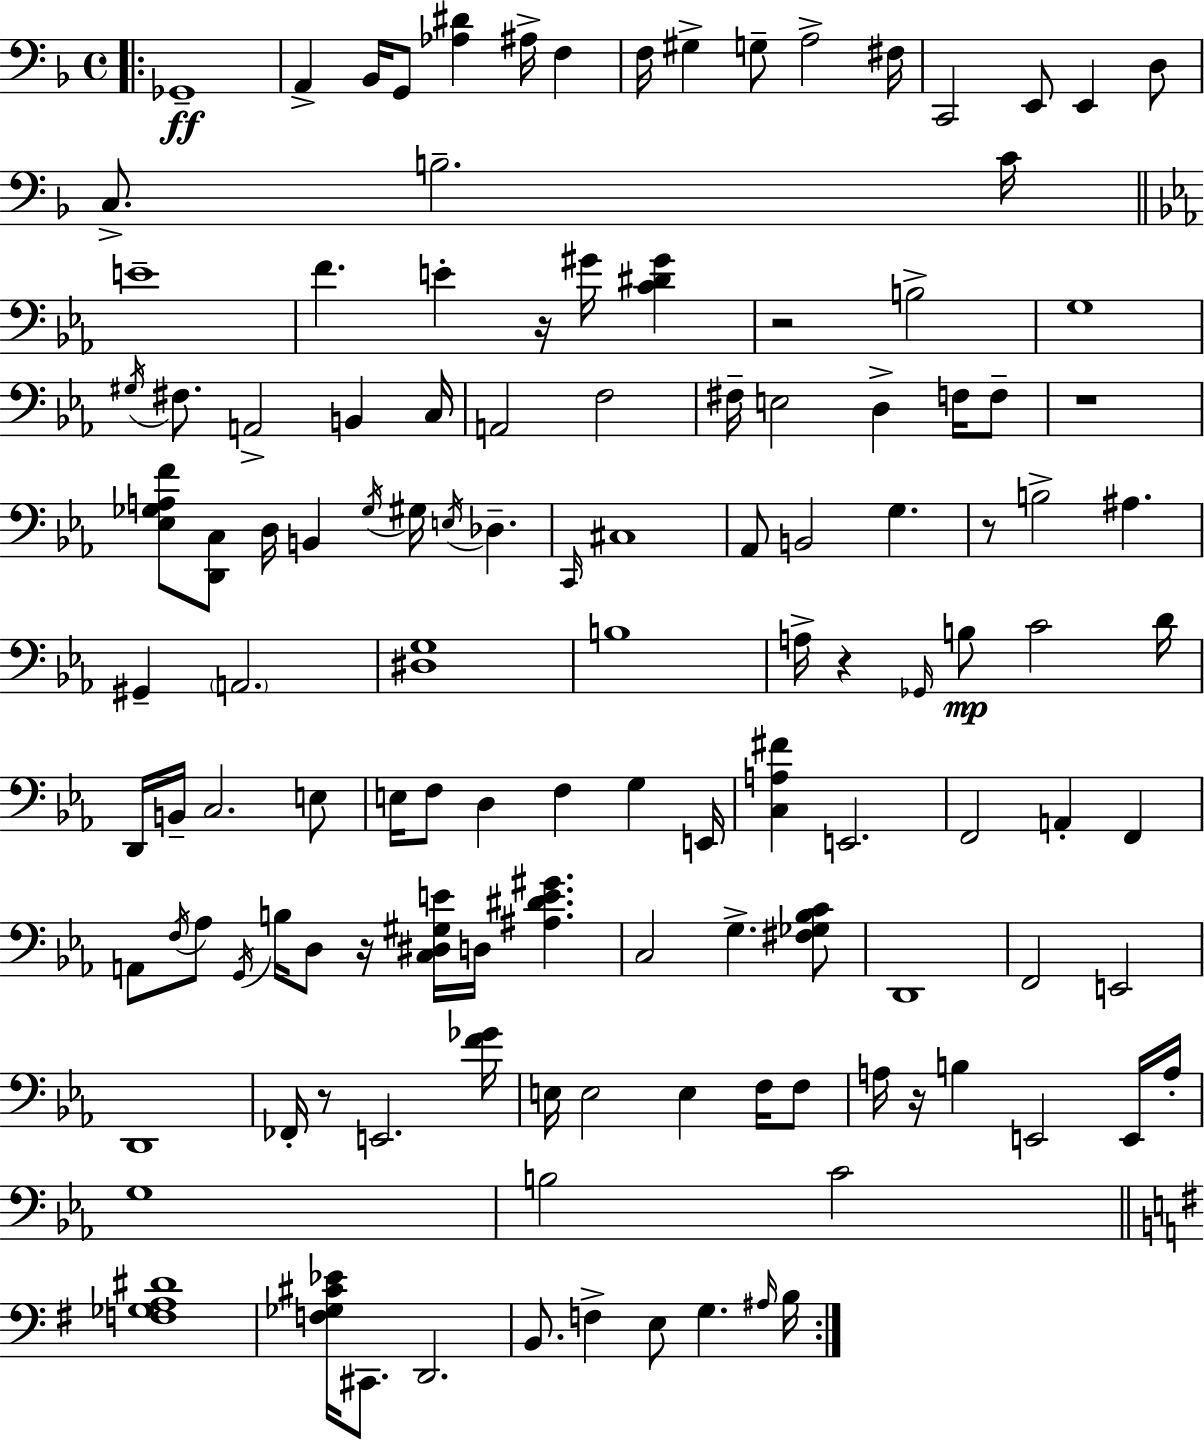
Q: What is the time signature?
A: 4/4